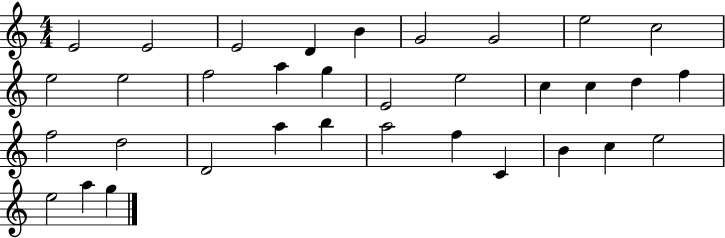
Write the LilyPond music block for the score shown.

{
  \clef treble
  \numericTimeSignature
  \time 4/4
  \key c \major
  e'2 e'2 | e'2 d'4 b'4 | g'2 g'2 | e''2 c''2 | \break e''2 e''2 | f''2 a''4 g''4 | e'2 e''2 | c''4 c''4 d''4 f''4 | \break f''2 d''2 | d'2 a''4 b''4 | a''2 f''4 c'4 | b'4 c''4 e''2 | \break e''2 a''4 g''4 | \bar "|."
}